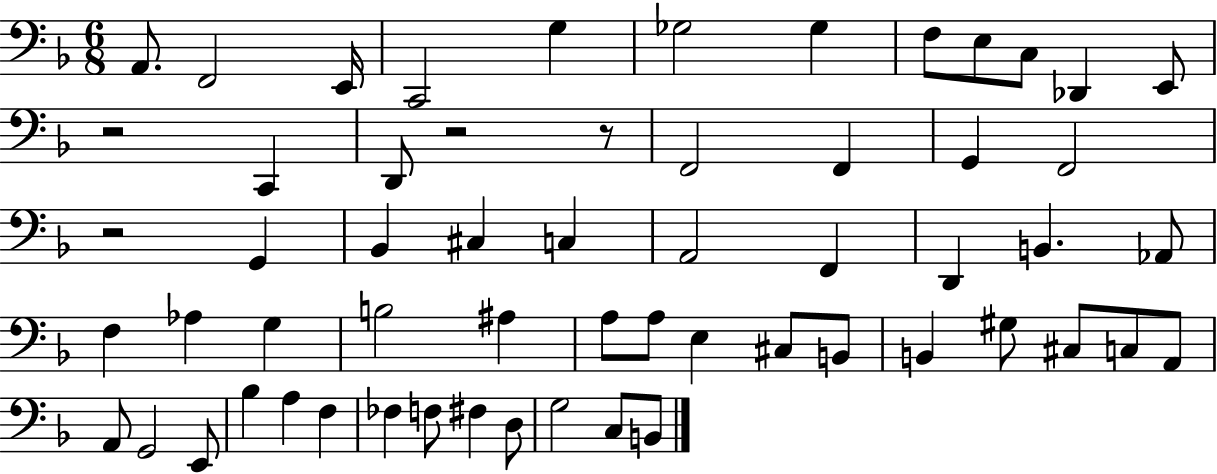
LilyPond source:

{
  \clef bass
  \numericTimeSignature
  \time 6/8
  \key f \major
  a,8. f,2 e,16 | c,2 g4 | ges2 ges4 | f8 e8 c8 des,4 e,8 | \break r2 c,4 | d,8 r2 r8 | f,2 f,4 | g,4 f,2 | \break r2 g,4 | bes,4 cis4 c4 | a,2 f,4 | d,4 b,4. aes,8 | \break f4 aes4 g4 | b2 ais4 | a8 a8 e4 cis8 b,8 | b,4 gis8 cis8 c8 a,8 | \break a,8 g,2 e,8 | bes4 a4 f4 | fes4 f8 fis4 d8 | g2 c8 b,8 | \break \bar "|."
}